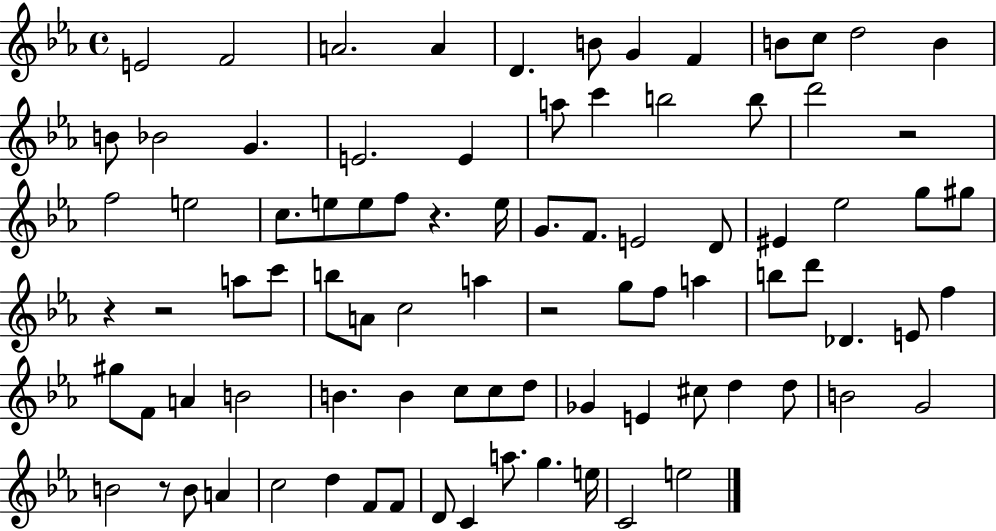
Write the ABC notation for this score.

X:1
T:
M:C
L:1/8
K:Eb
=E4 F4 | =A6 =A2 | D3 =B G2 F2 | =B c d4 =B2 |
=B _B4 G3 | =E6 =E2 | =a c'2 =b4 =b | d'4 z4 |
f4 =e4 | c3/2 =e =e f z3 =e/2 | G3/2 F3/2 =E4 D | ^E2 _e4 g ^g |
z2 z4 =a c' | =b =A c4 =a2 | z4 g f =a2 | =b d' _D3 =E f2 |
^g F =A2 =B4 | =B3 =B2 c c d | _G2 =E2 ^c d2 d | =B4 G4 |
=B4 z =B =A2 | c4 d2 F F | D C2 =a3/2 g3 =e/2 | C4 =e4 |]